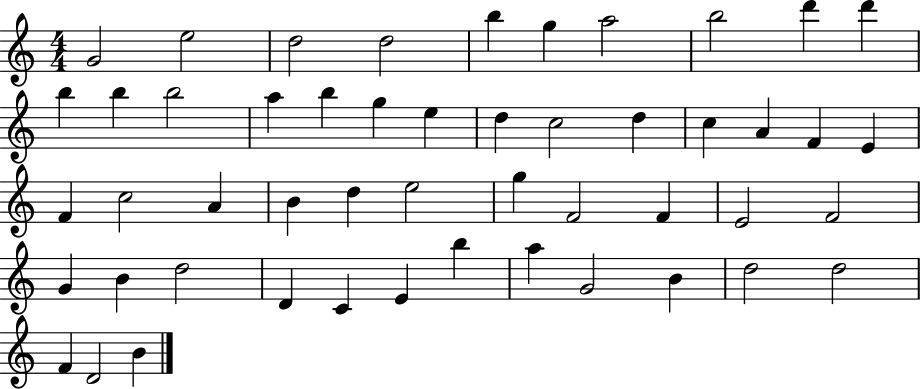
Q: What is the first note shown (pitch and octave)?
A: G4